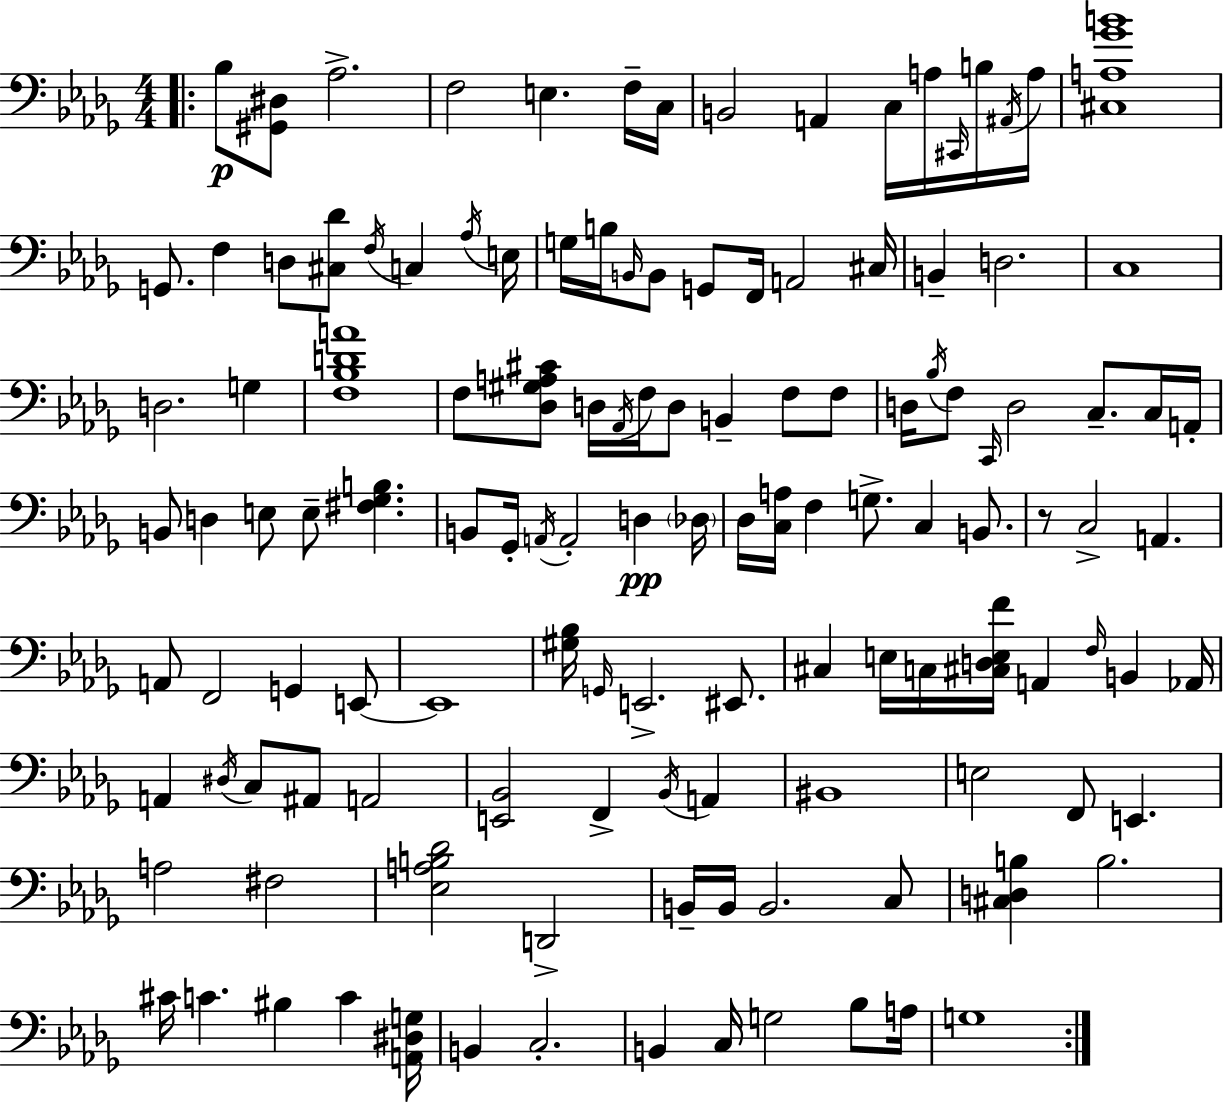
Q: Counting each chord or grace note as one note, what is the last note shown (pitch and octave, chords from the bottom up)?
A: G3